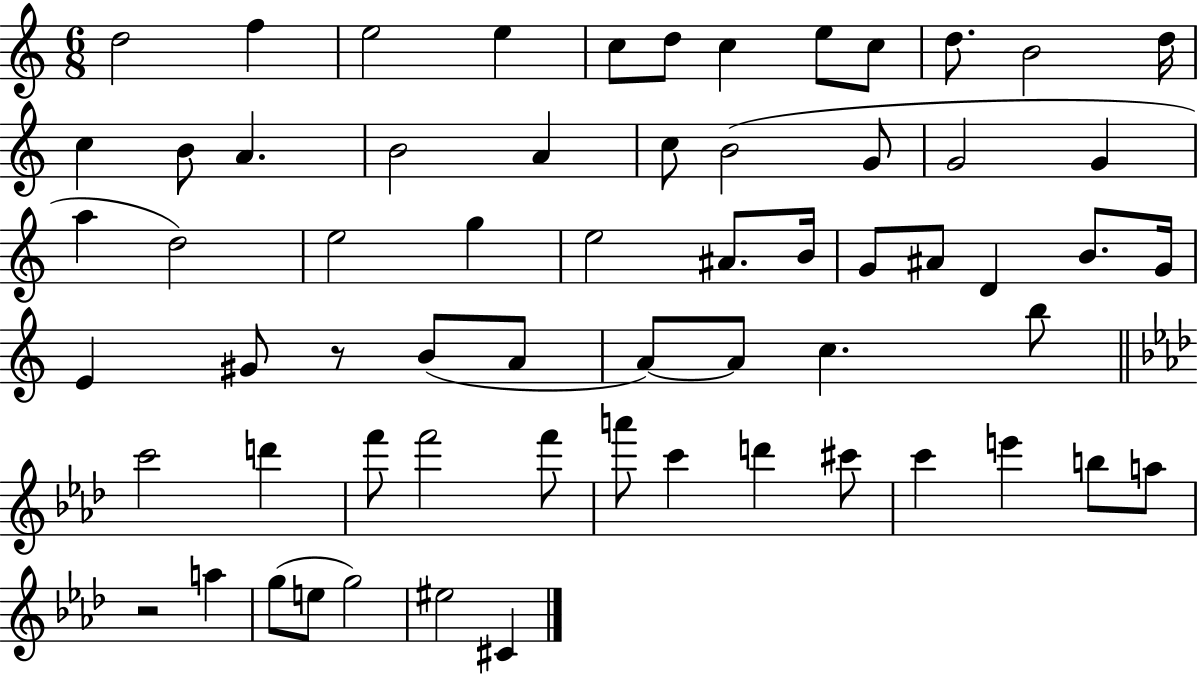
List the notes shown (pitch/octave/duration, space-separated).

D5/h F5/q E5/h E5/q C5/e D5/e C5/q E5/e C5/e D5/e. B4/h D5/s C5/q B4/e A4/q. B4/h A4/q C5/e B4/h G4/e G4/h G4/q A5/q D5/h E5/h G5/q E5/h A#4/e. B4/s G4/e A#4/e D4/q B4/e. G4/s E4/q G#4/e R/e B4/e A4/e A4/e A4/e C5/q. B5/e C6/h D6/q F6/e F6/h F6/e A6/e C6/q D6/q C#6/e C6/q E6/q B5/e A5/e R/h A5/q G5/e E5/e G5/h E#5/h C#4/q